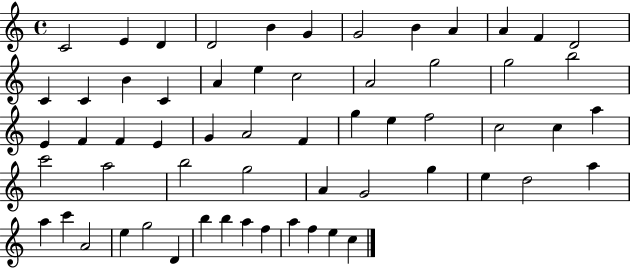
C4/h E4/q D4/q D4/h B4/q G4/q G4/h B4/q A4/q A4/q F4/q D4/h C4/q C4/q B4/q C4/q A4/q E5/q C5/h A4/h G5/h G5/h B5/h E4/q F4/q F4/q E4/q G4/q A4/h F4/q G5/q E5/q F5/h C5/h C5/q A5/q C6/h A5/h B5/h G5/h A4/q G4/h G5/q E5/q D5/h A5/q A5/q C6/q A4/h E5/q G5/h D4/q B5/q B5/q A5/q F5/q A5/q F5/q E5/q C5/q